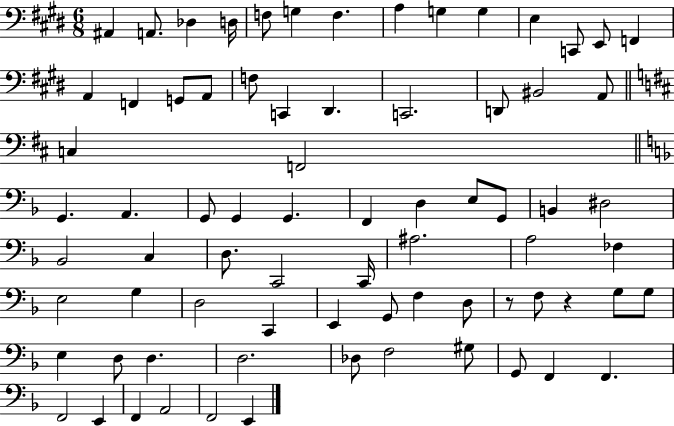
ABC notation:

X:1
T:
M:6/8
L:1/8
K:E clef=bass
^A,,2 =A,,3/2 _D,2 =D,/2 | =F, =G,2 =F,3 | A,2 =G,2 =G,2 | E,2 =C,, E,, =F,,2 |
A,,2 =F,,2 =G,, A,, | =F, =C,,2 D,,3 | =C,,6 | =D,, ^B,,4 A,, ||
K:D clef=bass
=C,2 =F,,4 ||
K:Dm clef=bass
G,,3 A,,3 | G,, G,,2 G,,3 | F,,2 D,2 E, G,, | =B,,2 ^D,4 |
B,,4 C,2 | D,3/2 C,,4 C,,/2 | ^A,6 | A,4 _F,2 |
E,4 G,2 | D,4 C,,2 | E,,2 G,, F,2 D, | z F, z2 G, G, |
E,2 D, D,3 | D,6 | _D, F,4 ^G, | G,, F,,2 F,,3 |
F,,4 E,,2 | F,,2 A,,4 | F,,4 E,,2 |]